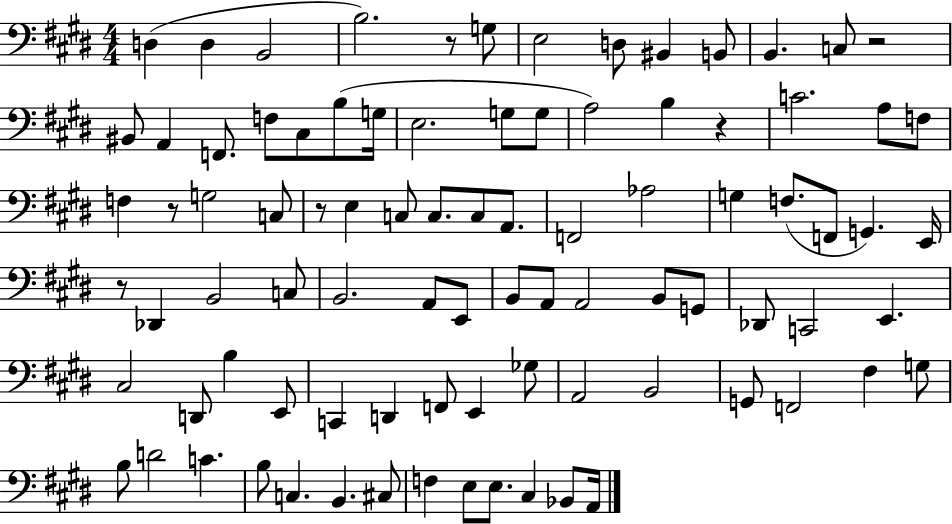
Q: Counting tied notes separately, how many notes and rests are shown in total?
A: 89